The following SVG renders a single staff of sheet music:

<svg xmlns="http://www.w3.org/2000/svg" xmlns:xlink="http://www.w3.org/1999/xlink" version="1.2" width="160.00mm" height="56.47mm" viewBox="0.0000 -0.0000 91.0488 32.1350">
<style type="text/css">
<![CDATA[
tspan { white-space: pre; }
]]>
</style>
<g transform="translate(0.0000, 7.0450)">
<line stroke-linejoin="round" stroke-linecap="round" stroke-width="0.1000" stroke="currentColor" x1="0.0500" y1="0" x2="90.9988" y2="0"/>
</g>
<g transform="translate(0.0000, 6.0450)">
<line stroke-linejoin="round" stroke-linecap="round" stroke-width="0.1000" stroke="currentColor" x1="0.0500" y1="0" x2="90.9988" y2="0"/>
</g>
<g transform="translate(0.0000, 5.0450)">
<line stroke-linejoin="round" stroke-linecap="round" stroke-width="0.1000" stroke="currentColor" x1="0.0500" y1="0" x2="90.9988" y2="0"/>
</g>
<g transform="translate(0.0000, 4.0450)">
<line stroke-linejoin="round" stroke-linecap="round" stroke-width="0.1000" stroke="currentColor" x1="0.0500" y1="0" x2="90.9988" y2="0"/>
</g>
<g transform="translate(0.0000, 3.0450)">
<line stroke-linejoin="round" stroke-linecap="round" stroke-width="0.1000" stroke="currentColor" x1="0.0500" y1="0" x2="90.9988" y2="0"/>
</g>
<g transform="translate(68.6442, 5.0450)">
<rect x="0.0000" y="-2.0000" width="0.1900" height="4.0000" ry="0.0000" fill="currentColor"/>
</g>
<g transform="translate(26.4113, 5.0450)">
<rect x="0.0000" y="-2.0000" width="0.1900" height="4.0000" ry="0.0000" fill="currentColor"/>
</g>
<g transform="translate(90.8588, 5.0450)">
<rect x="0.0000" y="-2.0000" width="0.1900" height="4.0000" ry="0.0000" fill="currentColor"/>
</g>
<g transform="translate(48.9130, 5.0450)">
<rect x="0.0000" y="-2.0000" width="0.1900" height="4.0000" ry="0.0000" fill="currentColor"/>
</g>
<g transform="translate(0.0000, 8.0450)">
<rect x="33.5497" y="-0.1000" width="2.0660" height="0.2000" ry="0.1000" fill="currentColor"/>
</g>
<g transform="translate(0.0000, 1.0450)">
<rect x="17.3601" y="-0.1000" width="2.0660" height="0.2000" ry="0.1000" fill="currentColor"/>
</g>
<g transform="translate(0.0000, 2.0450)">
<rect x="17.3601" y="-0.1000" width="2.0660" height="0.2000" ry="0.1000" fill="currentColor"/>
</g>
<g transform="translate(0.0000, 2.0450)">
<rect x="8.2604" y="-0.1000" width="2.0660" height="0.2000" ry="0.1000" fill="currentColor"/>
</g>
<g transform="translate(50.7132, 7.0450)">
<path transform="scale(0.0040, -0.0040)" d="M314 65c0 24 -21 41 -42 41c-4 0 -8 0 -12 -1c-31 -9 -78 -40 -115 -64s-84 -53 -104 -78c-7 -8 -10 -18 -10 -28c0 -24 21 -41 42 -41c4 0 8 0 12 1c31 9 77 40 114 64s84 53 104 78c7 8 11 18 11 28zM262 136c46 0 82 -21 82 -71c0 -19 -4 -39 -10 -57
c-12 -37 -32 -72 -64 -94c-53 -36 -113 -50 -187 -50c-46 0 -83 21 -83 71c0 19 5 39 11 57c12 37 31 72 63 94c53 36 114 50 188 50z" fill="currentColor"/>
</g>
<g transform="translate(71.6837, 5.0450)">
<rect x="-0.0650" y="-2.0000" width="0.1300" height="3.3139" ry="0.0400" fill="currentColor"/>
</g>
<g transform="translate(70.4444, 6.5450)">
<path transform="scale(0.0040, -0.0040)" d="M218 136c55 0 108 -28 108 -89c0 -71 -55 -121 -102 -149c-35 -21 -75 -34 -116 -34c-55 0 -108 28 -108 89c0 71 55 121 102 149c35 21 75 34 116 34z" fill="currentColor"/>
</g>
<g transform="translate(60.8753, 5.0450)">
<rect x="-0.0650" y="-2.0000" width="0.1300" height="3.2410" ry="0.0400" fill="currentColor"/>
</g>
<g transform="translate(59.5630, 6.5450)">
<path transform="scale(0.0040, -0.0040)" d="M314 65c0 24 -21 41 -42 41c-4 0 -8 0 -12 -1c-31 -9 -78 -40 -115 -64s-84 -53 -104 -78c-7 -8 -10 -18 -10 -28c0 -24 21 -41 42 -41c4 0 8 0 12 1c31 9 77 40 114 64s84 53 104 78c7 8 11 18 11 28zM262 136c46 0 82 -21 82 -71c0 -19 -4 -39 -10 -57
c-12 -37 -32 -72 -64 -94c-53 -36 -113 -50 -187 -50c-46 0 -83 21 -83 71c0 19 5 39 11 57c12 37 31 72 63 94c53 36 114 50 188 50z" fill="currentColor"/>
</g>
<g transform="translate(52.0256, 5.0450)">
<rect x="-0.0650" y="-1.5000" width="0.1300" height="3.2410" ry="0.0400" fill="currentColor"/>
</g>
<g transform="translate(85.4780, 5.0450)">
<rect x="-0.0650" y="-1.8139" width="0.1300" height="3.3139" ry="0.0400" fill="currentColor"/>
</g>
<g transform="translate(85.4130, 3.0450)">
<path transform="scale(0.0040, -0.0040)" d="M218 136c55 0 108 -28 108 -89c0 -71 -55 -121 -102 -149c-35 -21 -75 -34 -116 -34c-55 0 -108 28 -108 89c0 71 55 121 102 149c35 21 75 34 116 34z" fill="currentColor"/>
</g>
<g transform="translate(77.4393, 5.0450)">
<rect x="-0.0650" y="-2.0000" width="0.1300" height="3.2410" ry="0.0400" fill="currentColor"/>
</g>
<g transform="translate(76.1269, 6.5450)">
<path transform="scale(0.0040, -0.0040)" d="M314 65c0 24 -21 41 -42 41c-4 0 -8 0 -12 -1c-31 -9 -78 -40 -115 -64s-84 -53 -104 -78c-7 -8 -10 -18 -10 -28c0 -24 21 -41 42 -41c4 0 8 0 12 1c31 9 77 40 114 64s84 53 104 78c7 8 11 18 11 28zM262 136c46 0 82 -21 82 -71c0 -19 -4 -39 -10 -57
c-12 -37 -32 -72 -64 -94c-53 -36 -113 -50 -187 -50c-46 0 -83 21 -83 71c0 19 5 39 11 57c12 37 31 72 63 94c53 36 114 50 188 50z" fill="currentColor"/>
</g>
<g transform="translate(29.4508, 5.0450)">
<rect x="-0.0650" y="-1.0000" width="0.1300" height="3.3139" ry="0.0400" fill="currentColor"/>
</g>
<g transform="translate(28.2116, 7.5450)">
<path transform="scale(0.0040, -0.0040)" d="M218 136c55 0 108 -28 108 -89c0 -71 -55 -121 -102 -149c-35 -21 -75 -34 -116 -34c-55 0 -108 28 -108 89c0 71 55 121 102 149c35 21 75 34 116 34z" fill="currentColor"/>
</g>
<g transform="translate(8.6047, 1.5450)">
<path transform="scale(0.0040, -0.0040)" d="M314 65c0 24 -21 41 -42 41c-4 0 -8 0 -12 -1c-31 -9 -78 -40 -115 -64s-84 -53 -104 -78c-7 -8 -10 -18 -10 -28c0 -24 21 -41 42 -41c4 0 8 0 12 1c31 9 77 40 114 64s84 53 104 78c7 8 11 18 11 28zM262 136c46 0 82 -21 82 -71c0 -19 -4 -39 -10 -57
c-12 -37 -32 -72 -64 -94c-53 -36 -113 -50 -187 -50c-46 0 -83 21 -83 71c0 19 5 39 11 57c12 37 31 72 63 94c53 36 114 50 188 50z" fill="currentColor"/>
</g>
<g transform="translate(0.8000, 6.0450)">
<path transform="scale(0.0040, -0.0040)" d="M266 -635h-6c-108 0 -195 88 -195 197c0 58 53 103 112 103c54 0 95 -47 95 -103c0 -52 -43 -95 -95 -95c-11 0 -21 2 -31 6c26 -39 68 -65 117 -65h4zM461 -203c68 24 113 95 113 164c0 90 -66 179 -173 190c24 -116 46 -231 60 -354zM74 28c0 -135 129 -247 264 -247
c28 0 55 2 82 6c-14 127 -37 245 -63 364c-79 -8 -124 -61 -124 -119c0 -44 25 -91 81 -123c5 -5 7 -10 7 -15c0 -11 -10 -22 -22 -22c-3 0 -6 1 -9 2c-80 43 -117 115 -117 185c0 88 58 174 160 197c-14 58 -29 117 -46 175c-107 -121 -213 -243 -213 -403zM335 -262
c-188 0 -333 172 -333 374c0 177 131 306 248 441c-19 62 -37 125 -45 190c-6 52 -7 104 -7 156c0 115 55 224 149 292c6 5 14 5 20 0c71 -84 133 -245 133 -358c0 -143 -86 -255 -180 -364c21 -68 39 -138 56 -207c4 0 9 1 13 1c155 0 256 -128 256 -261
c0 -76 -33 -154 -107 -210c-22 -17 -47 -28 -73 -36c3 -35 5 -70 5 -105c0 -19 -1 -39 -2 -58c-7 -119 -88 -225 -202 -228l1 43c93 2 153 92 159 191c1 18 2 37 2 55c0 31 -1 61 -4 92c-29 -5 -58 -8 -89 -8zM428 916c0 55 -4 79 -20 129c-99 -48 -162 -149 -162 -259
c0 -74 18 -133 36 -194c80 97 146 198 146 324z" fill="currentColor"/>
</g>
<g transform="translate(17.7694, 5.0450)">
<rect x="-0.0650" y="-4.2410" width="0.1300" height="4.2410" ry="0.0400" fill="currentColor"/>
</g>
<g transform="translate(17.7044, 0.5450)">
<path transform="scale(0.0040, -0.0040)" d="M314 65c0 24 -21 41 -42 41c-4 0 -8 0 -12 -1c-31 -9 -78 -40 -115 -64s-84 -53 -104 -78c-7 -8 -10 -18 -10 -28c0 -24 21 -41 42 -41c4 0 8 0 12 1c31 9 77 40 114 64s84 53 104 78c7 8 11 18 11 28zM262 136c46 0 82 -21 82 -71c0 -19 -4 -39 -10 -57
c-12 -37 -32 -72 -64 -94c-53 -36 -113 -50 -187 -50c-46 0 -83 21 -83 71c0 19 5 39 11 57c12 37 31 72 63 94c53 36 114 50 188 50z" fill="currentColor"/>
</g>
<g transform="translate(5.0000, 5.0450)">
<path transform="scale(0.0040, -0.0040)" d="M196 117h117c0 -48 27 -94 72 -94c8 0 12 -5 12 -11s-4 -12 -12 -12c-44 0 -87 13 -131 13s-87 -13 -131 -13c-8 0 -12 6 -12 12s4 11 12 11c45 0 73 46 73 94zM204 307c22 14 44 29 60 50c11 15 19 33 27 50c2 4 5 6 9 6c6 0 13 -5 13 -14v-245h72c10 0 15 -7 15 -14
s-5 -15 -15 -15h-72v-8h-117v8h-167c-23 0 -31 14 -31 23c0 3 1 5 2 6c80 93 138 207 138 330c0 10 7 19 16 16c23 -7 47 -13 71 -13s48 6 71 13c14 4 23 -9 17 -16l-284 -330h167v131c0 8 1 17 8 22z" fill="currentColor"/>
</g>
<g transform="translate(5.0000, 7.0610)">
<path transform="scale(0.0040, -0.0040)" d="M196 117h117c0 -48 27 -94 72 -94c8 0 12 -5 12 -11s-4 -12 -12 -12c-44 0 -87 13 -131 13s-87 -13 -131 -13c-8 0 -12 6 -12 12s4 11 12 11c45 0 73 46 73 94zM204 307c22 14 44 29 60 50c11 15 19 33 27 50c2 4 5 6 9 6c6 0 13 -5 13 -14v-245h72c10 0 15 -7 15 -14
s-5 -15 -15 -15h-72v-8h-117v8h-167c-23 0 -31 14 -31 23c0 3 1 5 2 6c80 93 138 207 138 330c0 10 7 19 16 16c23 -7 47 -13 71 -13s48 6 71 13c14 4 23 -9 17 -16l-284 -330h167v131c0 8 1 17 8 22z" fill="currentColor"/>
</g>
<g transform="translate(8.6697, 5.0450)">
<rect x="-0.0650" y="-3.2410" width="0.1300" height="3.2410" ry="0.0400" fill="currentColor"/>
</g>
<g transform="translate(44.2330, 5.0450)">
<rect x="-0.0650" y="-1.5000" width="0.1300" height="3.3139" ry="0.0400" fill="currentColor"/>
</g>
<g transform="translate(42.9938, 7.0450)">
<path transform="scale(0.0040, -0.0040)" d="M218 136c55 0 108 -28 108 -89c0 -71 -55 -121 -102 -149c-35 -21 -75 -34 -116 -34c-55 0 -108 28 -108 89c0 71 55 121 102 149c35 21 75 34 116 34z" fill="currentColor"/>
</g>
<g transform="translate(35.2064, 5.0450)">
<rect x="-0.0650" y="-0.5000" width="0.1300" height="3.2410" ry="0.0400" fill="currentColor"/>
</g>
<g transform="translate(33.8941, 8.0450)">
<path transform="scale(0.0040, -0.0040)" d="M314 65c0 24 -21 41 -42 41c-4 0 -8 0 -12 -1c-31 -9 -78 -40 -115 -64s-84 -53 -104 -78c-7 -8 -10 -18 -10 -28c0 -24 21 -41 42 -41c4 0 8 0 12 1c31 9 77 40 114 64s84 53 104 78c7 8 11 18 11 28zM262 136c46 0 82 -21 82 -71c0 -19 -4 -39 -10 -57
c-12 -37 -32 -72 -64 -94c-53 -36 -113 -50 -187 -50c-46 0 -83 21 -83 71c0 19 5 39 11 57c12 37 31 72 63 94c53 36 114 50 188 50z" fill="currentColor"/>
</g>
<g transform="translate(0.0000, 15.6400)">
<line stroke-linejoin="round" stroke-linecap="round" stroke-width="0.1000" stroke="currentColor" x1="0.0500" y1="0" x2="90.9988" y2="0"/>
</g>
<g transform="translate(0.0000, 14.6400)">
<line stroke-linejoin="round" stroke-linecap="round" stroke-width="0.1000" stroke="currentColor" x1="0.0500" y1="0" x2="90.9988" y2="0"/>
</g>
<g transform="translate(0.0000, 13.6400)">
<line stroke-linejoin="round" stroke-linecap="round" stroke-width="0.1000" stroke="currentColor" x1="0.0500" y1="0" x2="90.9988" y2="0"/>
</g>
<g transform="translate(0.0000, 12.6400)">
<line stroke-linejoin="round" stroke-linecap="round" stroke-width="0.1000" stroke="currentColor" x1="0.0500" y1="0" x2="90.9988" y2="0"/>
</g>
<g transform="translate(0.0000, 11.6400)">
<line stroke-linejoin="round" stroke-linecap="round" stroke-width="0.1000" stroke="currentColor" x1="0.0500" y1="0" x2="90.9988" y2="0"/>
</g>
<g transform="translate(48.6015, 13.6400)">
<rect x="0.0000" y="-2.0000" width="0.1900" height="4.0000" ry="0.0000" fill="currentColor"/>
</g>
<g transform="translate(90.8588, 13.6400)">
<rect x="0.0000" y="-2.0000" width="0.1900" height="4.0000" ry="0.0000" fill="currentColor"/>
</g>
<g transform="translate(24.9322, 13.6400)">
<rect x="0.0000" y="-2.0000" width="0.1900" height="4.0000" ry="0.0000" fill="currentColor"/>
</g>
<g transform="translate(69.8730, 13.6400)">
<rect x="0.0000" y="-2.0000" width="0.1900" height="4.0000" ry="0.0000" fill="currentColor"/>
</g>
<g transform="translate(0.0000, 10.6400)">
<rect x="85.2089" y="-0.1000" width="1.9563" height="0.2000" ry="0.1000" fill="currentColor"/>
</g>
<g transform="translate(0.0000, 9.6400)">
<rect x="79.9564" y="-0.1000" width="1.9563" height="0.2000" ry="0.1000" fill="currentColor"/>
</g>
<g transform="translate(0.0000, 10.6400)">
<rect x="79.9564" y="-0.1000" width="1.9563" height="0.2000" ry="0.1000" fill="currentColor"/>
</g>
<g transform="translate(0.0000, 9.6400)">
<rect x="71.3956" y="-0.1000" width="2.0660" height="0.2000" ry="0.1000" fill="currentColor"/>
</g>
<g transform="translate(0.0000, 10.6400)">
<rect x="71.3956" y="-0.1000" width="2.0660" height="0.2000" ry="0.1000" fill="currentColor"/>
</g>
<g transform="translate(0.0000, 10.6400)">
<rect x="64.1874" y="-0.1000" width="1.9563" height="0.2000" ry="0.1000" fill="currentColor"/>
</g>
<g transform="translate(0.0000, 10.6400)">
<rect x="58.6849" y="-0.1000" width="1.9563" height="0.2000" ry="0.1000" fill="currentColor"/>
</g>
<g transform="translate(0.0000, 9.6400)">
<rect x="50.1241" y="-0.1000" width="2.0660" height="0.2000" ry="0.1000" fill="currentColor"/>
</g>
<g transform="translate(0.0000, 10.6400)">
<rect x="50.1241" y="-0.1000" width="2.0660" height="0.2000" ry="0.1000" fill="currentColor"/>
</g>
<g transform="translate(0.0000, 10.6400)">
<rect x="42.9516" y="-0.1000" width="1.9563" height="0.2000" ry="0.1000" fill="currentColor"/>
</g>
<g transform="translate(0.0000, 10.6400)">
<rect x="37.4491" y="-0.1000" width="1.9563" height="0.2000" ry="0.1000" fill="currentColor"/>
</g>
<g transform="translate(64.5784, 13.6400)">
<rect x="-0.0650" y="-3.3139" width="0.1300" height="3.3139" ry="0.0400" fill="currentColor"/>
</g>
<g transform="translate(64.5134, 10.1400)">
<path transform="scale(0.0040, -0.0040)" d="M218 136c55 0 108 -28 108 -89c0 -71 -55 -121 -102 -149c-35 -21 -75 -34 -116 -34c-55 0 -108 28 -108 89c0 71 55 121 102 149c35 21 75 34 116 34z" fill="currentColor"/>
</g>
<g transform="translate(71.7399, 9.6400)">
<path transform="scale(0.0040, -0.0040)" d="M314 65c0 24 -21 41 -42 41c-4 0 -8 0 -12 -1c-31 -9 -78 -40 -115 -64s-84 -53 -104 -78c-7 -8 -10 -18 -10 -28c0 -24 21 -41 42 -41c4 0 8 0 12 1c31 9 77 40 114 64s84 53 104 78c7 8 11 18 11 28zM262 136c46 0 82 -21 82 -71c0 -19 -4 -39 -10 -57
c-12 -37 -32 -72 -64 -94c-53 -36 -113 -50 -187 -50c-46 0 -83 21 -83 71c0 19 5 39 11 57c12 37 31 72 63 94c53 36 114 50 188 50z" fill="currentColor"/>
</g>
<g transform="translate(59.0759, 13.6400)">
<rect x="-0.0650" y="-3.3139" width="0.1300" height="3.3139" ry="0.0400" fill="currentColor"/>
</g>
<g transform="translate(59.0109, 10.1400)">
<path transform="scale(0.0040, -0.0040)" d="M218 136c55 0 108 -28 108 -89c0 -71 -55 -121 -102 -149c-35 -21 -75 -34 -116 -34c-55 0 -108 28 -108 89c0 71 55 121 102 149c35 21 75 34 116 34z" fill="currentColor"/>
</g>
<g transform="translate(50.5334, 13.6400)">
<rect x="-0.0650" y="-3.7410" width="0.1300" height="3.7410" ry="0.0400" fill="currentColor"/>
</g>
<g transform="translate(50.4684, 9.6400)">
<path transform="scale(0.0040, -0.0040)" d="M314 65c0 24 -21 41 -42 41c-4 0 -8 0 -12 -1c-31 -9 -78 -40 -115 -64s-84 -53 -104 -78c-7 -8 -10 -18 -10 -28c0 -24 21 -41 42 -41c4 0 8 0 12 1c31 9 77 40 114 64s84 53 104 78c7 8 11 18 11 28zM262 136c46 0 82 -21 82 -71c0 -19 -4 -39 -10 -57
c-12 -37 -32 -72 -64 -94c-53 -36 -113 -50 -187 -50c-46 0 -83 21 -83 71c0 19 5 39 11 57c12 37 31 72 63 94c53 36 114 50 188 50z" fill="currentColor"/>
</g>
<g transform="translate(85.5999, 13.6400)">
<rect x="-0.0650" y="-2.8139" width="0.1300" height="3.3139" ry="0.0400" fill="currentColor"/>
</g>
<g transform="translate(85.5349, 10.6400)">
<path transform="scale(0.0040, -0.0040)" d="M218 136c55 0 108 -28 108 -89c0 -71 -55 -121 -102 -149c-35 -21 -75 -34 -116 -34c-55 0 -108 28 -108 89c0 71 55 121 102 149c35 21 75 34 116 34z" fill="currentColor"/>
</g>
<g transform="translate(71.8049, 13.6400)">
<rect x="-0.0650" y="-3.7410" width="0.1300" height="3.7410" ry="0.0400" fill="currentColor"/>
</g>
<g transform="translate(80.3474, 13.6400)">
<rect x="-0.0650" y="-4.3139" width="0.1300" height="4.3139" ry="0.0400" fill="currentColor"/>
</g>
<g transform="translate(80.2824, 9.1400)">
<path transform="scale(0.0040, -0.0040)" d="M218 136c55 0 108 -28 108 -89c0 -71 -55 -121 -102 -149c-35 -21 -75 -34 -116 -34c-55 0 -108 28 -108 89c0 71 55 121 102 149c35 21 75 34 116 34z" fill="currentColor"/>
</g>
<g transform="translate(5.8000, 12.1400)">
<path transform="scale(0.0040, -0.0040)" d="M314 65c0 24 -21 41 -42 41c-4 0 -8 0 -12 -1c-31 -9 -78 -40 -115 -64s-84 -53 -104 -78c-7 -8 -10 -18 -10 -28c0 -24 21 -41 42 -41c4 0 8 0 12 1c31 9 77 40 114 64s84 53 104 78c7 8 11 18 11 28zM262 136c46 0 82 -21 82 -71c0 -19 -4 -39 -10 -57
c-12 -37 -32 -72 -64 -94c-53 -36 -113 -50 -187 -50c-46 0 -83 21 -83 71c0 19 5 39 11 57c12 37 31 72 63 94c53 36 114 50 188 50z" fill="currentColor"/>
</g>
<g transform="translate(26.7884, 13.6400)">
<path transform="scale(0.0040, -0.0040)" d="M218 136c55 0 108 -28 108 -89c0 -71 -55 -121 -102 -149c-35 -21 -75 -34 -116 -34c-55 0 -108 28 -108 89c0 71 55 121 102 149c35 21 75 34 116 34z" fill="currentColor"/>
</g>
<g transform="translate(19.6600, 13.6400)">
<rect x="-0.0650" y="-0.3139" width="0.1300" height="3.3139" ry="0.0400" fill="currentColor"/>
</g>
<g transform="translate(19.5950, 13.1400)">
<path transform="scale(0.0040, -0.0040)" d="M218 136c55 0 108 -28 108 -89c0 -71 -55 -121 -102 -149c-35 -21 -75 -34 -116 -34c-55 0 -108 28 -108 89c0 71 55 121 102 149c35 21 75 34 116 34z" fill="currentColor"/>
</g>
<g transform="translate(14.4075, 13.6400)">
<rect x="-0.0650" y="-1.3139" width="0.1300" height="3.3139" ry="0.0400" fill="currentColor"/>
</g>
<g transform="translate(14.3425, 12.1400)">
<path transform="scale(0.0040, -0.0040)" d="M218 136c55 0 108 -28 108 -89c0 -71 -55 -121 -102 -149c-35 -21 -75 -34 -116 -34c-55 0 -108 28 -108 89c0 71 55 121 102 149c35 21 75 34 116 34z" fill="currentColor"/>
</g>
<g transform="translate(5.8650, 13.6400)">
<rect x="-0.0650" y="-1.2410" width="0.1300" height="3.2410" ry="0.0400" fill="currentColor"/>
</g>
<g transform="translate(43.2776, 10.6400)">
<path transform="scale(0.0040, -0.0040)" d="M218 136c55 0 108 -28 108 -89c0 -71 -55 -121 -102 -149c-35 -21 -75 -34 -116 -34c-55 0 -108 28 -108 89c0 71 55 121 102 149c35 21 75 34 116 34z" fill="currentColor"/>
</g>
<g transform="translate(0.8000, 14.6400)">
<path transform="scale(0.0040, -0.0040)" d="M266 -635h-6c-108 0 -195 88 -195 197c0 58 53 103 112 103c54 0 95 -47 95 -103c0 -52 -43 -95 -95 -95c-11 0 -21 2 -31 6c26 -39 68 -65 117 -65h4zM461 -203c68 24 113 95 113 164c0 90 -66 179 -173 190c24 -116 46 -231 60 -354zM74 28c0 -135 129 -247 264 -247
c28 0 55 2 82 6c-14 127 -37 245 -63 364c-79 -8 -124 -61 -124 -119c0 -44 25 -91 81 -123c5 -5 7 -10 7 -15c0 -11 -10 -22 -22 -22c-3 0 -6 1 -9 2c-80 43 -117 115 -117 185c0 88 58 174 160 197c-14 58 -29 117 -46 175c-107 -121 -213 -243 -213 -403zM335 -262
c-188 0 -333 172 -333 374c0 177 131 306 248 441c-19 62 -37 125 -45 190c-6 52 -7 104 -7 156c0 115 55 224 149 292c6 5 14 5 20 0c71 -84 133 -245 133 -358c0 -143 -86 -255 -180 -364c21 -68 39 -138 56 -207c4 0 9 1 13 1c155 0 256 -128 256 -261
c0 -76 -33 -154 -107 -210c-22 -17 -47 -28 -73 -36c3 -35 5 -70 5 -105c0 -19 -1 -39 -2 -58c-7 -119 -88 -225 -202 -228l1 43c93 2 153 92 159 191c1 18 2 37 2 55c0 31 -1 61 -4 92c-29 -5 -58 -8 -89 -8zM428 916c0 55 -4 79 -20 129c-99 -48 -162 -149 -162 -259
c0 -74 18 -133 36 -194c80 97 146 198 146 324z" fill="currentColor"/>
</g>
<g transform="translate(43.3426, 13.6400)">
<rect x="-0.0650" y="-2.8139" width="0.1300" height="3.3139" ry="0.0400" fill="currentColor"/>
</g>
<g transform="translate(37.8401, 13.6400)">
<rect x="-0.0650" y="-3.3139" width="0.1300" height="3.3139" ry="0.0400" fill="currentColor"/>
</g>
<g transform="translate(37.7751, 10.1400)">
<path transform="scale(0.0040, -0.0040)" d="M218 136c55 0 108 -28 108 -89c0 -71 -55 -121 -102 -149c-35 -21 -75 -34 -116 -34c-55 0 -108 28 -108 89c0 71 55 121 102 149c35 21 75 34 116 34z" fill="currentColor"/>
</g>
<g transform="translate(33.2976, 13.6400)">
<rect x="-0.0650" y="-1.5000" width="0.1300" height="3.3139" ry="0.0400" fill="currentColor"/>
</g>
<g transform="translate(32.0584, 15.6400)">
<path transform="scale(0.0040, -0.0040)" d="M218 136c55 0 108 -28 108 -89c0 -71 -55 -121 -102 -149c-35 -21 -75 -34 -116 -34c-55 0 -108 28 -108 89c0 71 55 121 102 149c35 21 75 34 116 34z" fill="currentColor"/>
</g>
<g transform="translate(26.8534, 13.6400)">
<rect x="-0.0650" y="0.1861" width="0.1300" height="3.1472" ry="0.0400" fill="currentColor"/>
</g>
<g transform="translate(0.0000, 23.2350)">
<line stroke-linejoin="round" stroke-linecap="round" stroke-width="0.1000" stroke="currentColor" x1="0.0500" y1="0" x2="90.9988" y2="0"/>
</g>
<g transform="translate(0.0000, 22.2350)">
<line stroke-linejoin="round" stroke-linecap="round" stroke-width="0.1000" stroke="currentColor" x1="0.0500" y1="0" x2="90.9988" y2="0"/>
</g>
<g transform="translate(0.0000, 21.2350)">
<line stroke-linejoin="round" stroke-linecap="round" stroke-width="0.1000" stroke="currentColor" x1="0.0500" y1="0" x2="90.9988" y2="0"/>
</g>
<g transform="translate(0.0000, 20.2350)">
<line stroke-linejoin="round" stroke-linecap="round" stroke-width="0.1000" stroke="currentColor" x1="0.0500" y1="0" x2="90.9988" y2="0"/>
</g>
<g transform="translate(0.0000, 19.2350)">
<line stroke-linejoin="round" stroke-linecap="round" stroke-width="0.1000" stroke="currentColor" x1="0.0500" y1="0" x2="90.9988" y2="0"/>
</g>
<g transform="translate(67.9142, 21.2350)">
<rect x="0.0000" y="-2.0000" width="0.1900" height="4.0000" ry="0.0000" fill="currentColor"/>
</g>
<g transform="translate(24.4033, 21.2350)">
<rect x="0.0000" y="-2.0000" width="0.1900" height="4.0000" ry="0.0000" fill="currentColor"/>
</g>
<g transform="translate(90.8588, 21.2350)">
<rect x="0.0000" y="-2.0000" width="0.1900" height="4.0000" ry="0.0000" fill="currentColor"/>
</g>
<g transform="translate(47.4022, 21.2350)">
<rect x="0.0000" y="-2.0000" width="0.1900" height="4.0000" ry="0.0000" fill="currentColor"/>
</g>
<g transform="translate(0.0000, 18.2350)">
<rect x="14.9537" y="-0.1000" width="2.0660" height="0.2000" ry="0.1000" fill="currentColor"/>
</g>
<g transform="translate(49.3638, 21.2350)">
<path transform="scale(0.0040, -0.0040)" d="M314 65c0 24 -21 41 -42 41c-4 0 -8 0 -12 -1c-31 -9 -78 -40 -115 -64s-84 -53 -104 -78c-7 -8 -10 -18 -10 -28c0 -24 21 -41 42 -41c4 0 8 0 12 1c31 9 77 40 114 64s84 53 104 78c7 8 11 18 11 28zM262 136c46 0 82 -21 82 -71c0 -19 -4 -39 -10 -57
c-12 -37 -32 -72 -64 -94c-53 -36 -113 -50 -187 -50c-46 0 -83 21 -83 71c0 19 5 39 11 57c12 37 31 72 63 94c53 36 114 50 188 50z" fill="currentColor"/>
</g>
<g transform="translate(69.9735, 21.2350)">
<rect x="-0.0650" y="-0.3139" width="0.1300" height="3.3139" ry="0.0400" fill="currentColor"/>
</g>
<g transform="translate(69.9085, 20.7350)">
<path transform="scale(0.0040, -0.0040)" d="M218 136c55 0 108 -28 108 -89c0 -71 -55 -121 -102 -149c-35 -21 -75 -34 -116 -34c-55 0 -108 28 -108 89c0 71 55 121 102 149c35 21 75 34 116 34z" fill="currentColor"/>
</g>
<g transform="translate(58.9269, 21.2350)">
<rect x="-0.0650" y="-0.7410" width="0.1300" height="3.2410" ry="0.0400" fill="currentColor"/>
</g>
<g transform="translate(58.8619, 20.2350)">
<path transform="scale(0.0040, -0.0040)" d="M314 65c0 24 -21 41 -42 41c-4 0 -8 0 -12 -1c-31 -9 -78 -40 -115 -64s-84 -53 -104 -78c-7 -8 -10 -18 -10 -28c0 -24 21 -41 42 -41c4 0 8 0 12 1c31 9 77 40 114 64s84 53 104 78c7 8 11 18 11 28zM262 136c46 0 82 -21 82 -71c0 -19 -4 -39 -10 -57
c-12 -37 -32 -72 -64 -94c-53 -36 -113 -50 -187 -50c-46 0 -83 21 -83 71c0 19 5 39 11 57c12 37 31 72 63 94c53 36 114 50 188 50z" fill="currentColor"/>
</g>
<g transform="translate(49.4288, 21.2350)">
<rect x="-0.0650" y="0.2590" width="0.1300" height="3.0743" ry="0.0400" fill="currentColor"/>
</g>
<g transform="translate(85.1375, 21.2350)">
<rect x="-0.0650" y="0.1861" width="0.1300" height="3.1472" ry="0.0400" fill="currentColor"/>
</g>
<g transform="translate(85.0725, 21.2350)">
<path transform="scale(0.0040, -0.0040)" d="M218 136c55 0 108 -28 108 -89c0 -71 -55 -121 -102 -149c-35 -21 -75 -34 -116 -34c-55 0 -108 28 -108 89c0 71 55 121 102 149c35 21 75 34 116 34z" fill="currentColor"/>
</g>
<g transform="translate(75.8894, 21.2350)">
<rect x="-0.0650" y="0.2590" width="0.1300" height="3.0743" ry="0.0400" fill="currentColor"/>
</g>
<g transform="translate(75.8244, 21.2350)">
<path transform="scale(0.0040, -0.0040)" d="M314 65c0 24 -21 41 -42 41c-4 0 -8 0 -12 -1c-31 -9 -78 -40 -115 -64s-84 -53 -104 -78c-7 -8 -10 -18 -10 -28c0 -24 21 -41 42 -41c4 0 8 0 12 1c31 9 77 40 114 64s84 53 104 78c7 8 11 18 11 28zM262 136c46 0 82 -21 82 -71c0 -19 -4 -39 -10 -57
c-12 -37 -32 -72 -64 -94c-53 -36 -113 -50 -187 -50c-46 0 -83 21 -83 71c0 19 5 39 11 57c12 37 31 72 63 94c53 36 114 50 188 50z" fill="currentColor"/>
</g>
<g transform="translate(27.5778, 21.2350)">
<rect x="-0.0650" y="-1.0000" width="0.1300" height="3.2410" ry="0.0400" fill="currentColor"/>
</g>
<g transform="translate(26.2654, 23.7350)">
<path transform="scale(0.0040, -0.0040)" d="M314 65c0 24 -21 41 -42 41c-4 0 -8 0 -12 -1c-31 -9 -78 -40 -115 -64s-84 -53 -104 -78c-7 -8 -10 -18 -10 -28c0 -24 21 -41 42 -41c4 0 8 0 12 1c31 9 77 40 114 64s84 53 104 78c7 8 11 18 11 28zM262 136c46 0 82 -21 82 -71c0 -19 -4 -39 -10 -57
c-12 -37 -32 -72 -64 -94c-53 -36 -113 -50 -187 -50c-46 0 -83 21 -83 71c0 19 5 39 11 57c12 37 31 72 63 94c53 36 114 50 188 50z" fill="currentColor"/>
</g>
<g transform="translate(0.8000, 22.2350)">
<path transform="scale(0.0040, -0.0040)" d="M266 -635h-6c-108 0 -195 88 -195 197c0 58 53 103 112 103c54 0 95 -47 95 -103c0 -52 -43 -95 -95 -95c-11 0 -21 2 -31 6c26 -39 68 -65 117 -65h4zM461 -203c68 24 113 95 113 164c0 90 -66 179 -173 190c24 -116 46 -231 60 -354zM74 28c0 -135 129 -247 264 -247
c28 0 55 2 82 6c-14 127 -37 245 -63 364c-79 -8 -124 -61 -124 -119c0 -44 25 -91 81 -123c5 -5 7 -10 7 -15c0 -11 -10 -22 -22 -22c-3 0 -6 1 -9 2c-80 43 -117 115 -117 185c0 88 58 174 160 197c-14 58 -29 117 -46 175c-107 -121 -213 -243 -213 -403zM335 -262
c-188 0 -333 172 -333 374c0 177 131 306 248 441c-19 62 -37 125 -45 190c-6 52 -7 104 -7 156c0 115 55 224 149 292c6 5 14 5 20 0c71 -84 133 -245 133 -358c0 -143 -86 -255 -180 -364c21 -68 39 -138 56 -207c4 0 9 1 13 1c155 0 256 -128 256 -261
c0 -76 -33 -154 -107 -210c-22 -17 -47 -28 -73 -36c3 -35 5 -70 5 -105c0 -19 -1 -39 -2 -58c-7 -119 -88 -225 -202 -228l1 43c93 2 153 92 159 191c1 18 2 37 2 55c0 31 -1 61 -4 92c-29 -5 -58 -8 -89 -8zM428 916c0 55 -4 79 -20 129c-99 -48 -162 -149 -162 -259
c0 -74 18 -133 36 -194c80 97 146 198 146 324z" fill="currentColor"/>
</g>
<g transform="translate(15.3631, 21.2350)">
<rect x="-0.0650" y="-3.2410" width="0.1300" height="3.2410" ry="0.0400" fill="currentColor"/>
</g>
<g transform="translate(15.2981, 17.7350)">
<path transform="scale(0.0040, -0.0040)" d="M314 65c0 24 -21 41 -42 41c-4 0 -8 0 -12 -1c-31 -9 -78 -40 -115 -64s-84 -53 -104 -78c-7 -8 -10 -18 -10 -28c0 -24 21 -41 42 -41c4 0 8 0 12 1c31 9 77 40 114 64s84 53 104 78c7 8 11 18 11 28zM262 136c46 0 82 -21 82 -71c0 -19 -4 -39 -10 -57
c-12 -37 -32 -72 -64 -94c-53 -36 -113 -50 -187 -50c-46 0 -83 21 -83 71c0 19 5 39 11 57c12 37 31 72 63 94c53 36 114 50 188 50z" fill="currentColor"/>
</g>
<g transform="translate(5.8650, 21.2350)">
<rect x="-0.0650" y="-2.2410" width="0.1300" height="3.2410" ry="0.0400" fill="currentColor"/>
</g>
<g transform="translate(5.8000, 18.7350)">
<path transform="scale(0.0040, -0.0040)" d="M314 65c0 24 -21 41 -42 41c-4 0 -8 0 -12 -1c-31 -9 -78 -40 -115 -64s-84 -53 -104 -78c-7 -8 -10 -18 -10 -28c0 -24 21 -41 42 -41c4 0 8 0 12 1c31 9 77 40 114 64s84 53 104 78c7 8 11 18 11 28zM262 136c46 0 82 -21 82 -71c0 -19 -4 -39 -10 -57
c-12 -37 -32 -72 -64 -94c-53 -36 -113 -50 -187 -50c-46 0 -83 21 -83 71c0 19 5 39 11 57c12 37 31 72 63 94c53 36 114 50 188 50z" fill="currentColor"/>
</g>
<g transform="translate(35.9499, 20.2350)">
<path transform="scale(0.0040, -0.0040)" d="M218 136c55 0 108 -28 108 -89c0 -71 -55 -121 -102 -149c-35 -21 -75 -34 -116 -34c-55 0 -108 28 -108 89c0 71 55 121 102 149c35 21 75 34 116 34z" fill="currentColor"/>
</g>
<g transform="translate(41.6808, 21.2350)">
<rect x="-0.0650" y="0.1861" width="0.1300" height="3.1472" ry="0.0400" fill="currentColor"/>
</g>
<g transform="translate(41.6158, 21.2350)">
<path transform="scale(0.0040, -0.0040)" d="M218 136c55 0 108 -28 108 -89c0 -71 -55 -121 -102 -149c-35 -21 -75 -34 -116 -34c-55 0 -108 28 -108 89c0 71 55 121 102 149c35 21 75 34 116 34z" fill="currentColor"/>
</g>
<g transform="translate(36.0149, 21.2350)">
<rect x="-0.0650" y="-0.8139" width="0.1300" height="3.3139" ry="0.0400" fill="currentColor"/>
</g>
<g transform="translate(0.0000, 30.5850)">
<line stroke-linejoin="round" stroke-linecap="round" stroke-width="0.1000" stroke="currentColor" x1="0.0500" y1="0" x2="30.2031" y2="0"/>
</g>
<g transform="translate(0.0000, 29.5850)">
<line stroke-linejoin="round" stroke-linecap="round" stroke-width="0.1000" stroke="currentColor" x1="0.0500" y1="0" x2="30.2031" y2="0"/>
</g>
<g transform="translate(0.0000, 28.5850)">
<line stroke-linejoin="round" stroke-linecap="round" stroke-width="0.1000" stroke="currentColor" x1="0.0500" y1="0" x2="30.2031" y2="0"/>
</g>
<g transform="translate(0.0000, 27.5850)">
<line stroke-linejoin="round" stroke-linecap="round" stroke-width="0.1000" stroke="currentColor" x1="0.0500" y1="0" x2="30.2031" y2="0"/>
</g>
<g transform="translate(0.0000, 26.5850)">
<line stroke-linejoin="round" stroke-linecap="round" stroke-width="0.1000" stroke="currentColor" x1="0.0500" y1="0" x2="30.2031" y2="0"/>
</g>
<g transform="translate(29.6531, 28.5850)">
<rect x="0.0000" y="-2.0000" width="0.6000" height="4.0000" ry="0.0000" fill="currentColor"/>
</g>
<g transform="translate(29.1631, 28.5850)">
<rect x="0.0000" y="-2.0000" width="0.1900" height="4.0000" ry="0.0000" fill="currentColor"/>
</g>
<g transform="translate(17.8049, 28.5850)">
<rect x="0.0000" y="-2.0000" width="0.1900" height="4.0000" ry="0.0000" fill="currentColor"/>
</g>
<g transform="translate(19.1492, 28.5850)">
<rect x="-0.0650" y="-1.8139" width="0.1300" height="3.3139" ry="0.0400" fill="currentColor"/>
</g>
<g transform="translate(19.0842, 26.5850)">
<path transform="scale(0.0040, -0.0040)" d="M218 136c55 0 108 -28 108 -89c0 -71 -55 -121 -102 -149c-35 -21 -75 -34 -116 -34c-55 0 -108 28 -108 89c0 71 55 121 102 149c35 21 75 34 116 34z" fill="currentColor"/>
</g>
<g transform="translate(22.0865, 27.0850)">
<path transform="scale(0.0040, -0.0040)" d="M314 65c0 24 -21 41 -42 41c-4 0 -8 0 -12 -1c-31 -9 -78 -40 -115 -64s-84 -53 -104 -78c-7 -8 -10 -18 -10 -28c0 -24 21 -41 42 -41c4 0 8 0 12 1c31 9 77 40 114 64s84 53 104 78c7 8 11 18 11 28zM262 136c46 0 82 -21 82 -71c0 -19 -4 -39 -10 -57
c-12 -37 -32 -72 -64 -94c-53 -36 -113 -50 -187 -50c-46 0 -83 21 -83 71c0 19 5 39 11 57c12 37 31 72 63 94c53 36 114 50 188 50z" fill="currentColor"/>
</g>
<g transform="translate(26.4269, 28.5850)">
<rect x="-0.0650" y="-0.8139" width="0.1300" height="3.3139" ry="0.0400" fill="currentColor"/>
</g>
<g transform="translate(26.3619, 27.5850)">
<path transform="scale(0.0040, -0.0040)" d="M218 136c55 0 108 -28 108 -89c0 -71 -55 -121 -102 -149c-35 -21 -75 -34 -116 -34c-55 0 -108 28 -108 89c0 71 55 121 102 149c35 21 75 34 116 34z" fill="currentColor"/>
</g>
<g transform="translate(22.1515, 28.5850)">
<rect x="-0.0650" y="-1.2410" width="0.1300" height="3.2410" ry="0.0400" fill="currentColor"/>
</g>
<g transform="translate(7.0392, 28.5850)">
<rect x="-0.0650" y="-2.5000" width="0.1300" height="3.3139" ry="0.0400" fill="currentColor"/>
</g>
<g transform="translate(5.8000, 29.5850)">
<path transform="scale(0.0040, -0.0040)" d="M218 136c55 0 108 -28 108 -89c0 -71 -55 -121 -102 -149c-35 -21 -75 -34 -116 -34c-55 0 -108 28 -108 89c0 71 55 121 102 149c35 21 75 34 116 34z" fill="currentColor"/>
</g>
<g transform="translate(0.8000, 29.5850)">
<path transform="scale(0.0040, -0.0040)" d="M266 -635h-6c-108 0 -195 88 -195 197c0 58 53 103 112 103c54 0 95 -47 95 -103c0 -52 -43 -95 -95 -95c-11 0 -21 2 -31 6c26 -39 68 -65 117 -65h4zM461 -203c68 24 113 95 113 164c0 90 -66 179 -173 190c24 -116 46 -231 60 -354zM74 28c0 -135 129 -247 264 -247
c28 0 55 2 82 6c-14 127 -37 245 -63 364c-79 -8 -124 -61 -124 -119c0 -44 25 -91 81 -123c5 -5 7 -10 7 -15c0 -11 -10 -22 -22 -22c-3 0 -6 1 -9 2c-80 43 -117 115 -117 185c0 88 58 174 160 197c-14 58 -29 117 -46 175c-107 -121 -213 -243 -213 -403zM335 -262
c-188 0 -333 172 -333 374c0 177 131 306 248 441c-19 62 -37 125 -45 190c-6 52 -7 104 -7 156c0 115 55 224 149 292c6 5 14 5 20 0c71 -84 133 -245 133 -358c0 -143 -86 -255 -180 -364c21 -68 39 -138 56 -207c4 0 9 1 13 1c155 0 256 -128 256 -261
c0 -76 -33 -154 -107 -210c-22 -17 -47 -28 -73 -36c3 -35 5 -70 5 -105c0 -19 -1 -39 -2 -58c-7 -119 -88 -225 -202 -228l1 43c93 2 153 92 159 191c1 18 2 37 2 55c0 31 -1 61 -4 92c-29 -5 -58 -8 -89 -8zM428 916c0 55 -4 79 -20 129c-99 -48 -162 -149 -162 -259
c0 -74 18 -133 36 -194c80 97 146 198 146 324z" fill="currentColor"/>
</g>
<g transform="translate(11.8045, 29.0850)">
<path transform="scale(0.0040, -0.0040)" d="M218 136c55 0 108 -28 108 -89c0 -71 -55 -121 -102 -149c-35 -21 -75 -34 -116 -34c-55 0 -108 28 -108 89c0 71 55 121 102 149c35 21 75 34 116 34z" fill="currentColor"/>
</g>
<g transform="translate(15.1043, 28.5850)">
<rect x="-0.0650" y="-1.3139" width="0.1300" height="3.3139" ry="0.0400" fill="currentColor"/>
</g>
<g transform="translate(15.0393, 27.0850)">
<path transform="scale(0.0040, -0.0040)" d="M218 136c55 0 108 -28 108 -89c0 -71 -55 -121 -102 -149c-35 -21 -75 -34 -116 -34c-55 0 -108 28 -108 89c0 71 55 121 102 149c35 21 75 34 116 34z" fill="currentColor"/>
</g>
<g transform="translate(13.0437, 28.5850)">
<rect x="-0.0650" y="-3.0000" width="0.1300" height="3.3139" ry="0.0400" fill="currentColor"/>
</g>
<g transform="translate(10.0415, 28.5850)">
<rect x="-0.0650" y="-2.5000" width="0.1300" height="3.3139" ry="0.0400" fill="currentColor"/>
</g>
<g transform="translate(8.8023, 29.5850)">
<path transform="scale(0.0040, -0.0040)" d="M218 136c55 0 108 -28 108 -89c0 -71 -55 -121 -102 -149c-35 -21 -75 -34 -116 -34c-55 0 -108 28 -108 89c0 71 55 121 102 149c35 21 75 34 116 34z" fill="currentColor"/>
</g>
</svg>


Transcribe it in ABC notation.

X:1
T:
M:4/4
L:1/8
K:C
b4 d'4 | D2 C4 E2 | E4 F4 | F2 F4 f2 |
e4 e2 c2 | B2 E2 b2 a2 | c'4 b2 b2 | c'4 d'2 a2 |
g4 b4 | D4 d2 B2 | B4 d4 | c2 B4 B2 |
G2 G2 A2 e2 | f2 e4 d2 |]